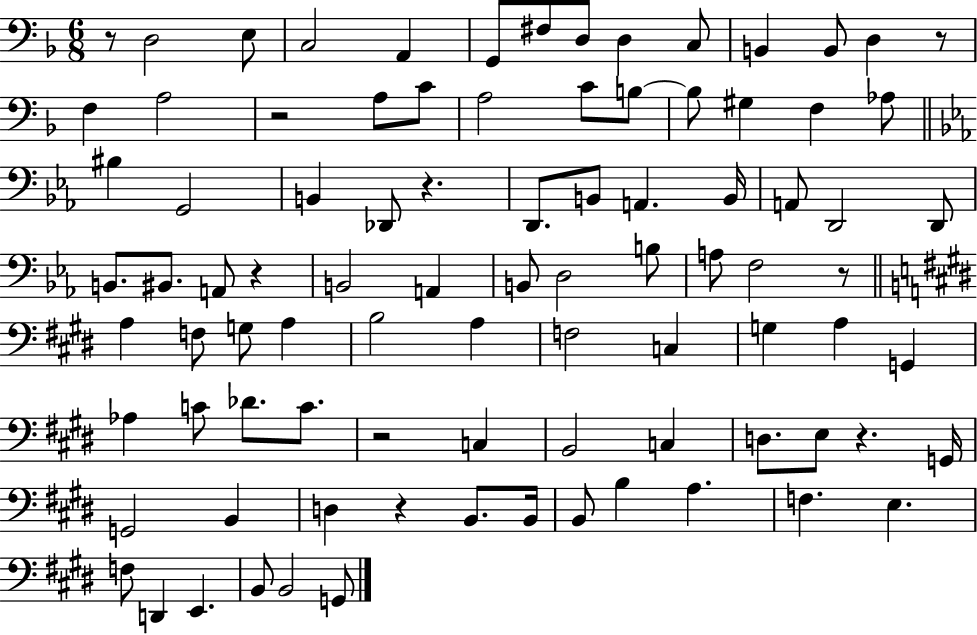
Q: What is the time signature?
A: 6/8